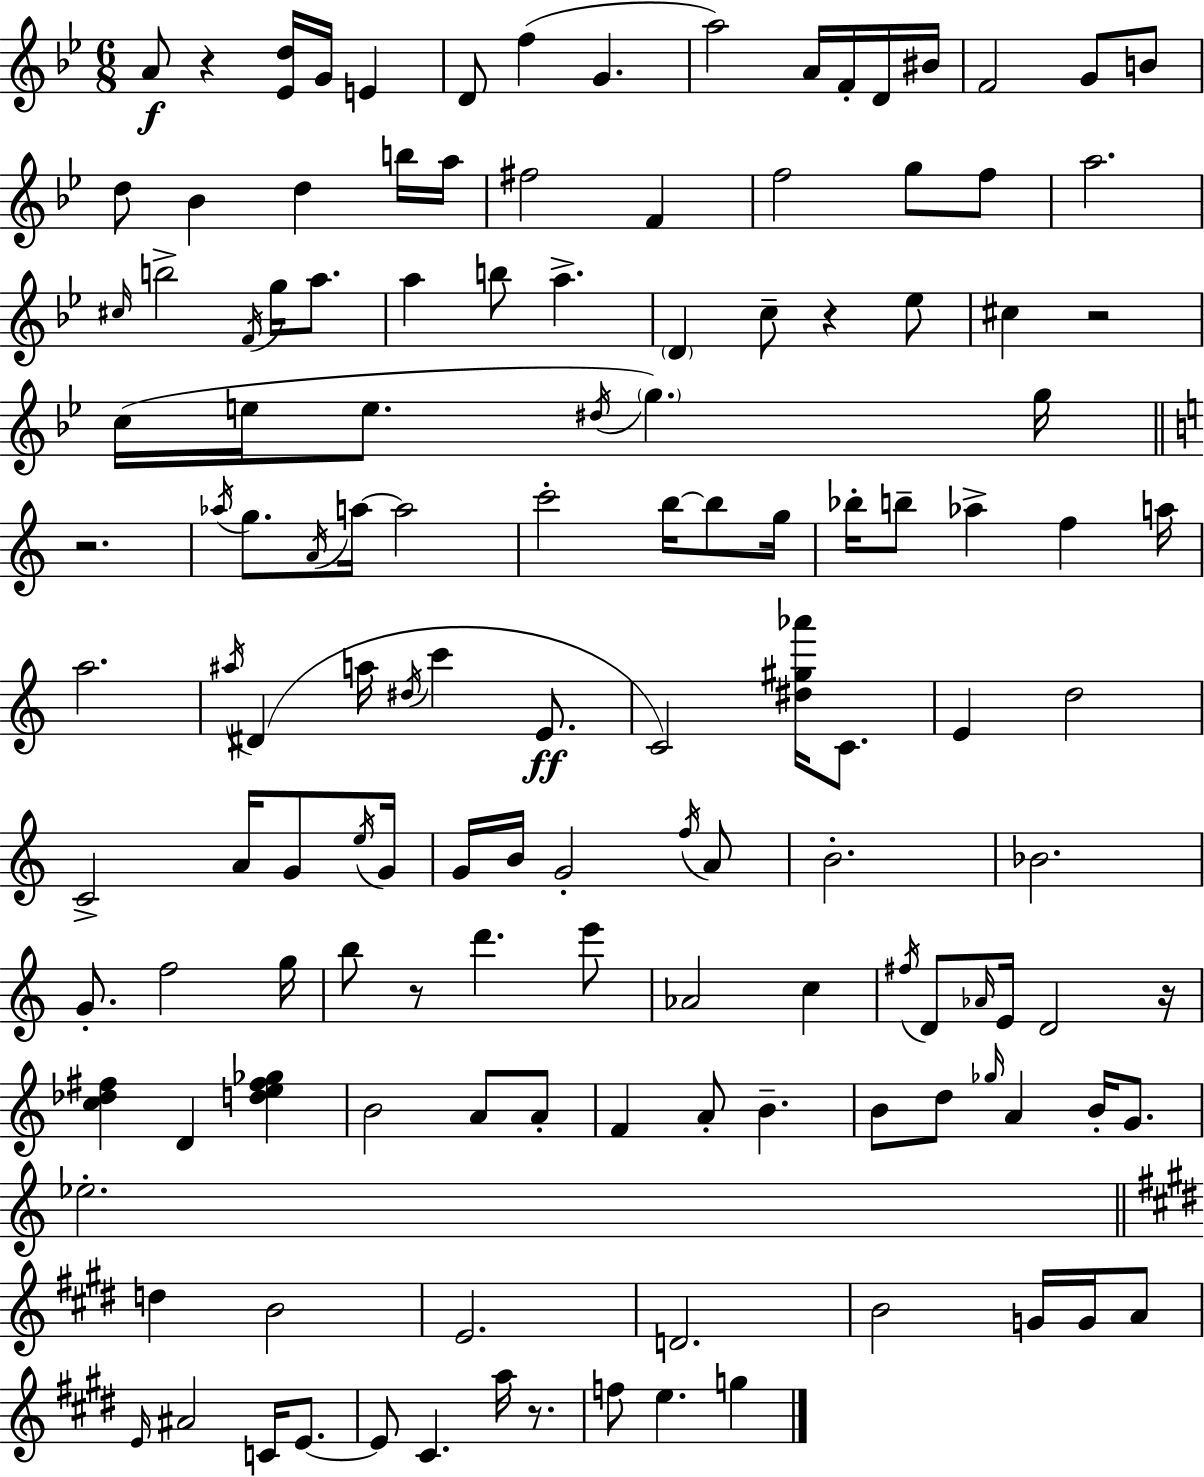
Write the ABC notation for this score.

X:1
T:
M:6/8
L:1/8
K:Bb
!f!A z2 [Ed]/2 G/2 =E2 | D (f2 G3 | a4) A/2 .F/2 D/2 ^B/2 | F4 G =B |
d B2 d2 =b/2 a/2 | ^f4 =F2 | f4 g f | a6 |
{^c/2} !accent!=b4 {/F/2} g/2 a3/2 | a2 =b !accent!a3 | D2 !tenuto!c z2 e | ^c2 z4 |
(c/2 =e/2 =e3/2 {/^d/2} g3) g/2 ||
K:C
z6 | {/_a/2} g3/2 {/=A/2} =a/2- =a4 | .c'4 b/2- b g/2 | ._b/2 !tenuto!=b !accent!_a2 f2 =a/2 |
a6 | {/^a/2} (^D2 =a/2 {/^d/2} c'2 !ff!E3/2 | C4) [^d^g_a']/2 C3/2 | E2 d4 |
!accent!C4 A/2 G {/e/2} G/2 | G/2 B/2 .G4 {/f/2} A | .B6 | _B6 |
.G3/2 f4 g/2 | b z d'3 e' | _A4 c2 | {/^f/2} D {_A/2} E/2 D4 z/2 |
[c_d^f]2 =D2 [=de^f_g]2 | B4 A .A | F2 .A !tenuto!B3 | B d {_g/2} A2 .B/2 =G3/2 |
._e6 ||
K:E
=d2 B4 | E6 | =D6 | B4 =G/2 =G/2 A |
{E/2} ^A4 =C/2 E3/2- | E C3 a/2 z3/2 | =f e3 =g2 |]